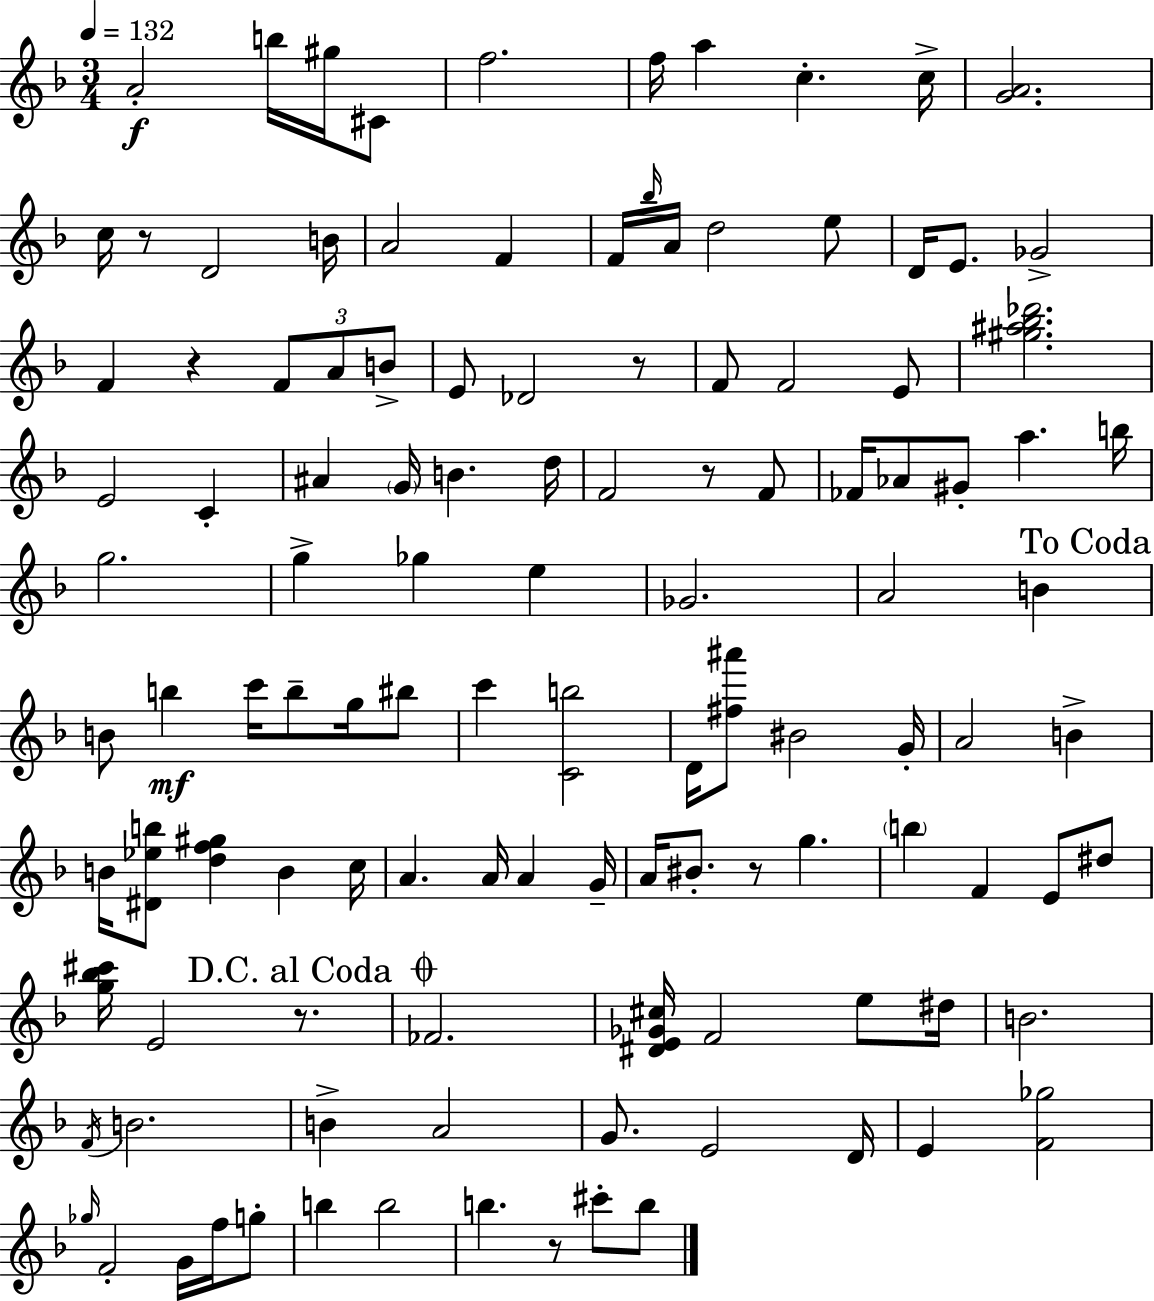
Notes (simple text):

A4/h B5/s G#5/s C#4/e F5/h. F5/s A5/q C5/q. C5/s [G4,A4]/h. C5/s R/e D4/h B4/s A4/h F4/q F4/s {Bb5/s} A4/s D5/h E5/e D4/s E4/e. Gb4/h F4/q R/q 3(F4/e A4/e B4/e) E4/e Db4/h R/e F4/e F4/h E4/e [G#5,A#5,Bb5,Db6]/h. E4/h C4/q A#4/q G4/s B4/q. D5/s F4/h R/e F4/e Fb4/s Ab4/e G#4/e A5/q. B5/s G5/h. G5/q Gb5/q E5/q Gb4/h. A4/h B4/q B4/e B5/q C6/s B5/e G5/s B#5/e C6/q [C4,B5]/h D4/s [F#5,A#6]/e B#4/h G4/s A4/h B4/q B4/s [D#4,Eb5,B5]/e [D5,F5,G#5]/q B4/q C5/s A4/q. A4/s A4/q G4/s A4/s B#4/e. R/e G5/q. B5/q F4/q E4/e D#5/e [G5,Bb5,C#6]/s E4/h R/e. Fb4/h. [D#4,E4,Gb4,C#5]/s F4/h E5/e D#5/s B4/h. {F4/s} B4/h. B4/q A4/h G4/e. E4/h D4/s E4/q [F4,Gb5]/h {Gb5/s} F4/h G4/s F5/s G5/e B5/q B5/h B5/q. R/e C#6/e B5/e